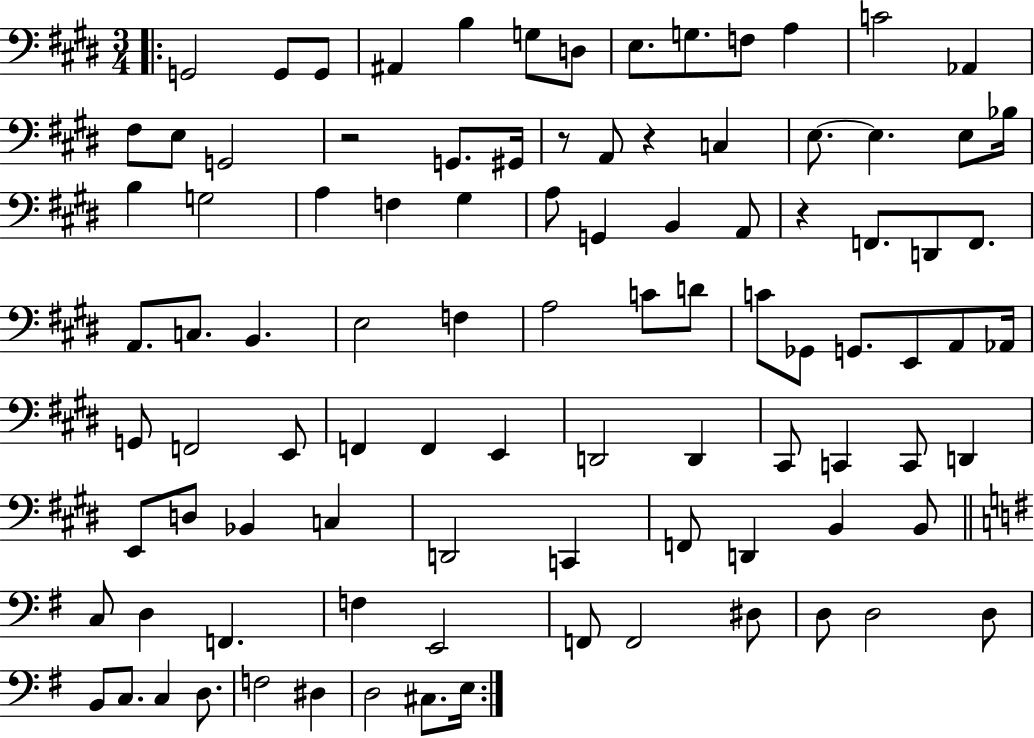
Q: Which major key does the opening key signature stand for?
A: E major